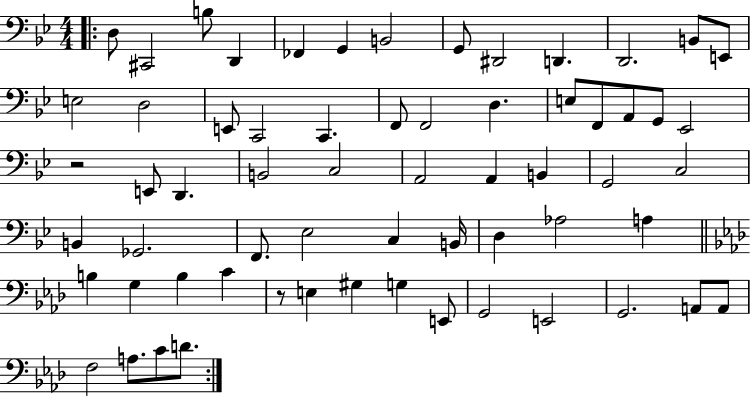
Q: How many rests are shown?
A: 2